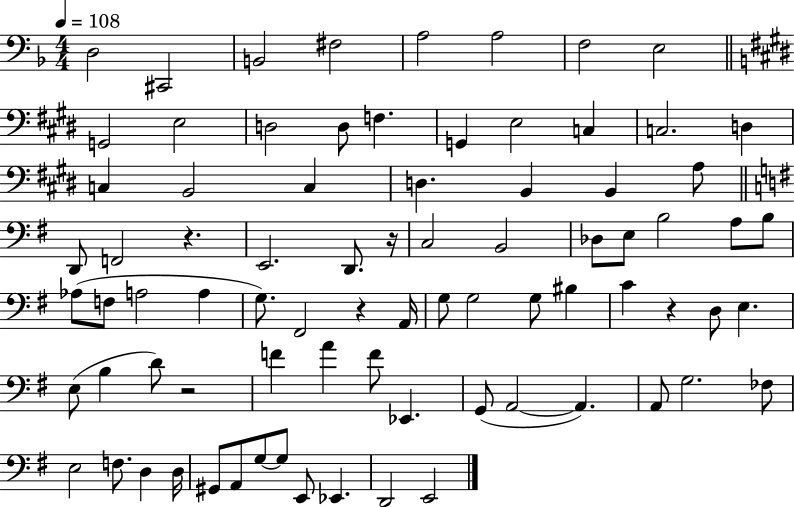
D3/h C#2/h B2/h F#3/h A3/h A3/h F3/h E3/h G2/h E3/h D3/h D3/e F3/q. G2/q E3/h C3/q C3/h. D3/q C3/q B2/h C3/q D3/q. B2/q B2/q A3/e D2/e F2/h R/q. E2/h. D2/e. R/s C3/h B2/h Db3/e E3/e B3/h A3/e B3/e Ab3/e F3/e A3/h A3/q G3/e. F#2/h R/q A2/s G3/e G3/h G3/e B#3/q C4/q R/q D3/e E3/q. E3/e B3/q D4/e R/h F4/q A4/q F4/e Eb2/q. G2/e A2/h A2/q. A2/e G3/h. Fb3/e E3/h F3/e. D3/q D3/s G#2/e A2/e G3/e G3/e E2/e Eb2/q. D2/h E2/h